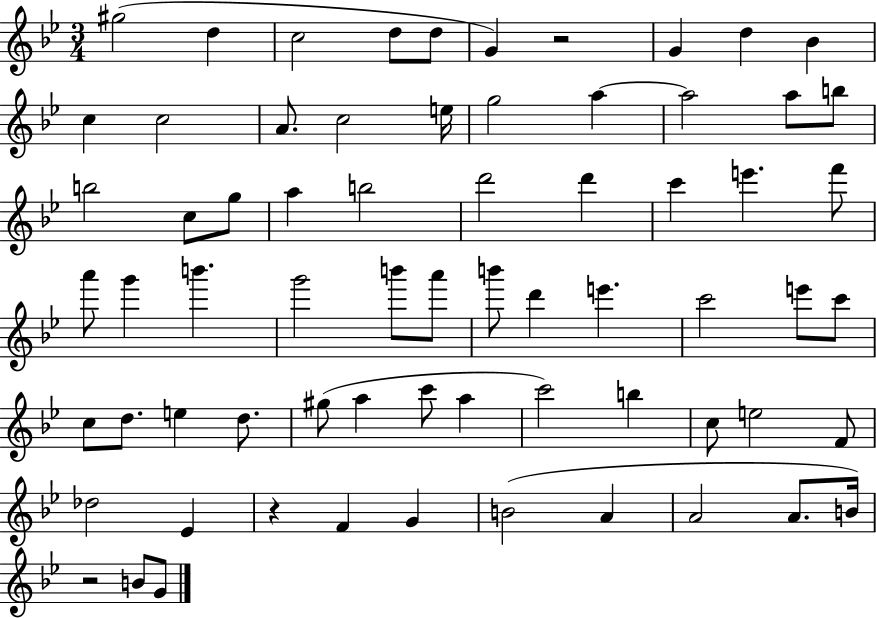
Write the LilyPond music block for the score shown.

{
  \clef treble
  \numericTimeSignature
  \time 3/4
  \key bes \major
  gis''2( d''4 | c''2 d''8 d''8 | g'4) r2 | g'4 d''4 bes'4 | \break c''4 c''2 | a'8. c''2 e''16 | g''2 a''4~ | a''2 a''8 b''8 | \break b''2 c''8 g''8 | a''4 b''2 | d'''2 d'''4 | c'''4 e'''4. f'''8 | \break a'''8 g'''4 b'''4. | g'''2 b'''8 a'''8 | b'''8 d'''4 e'''4. | c'''2 e'''8 c'''8 | \break c''8 d''8. e''4 d''8. | gis''8( a''4 c'''8 a''4 | c'''2) b''4 | c''8 e''2 f'8 | \break des''2 ees'4 | r4 f'4 g'4 | b'2( a'4 | a'2 a'8. b'16) | \break r2 b'8 g'8 | \bar "|."
}